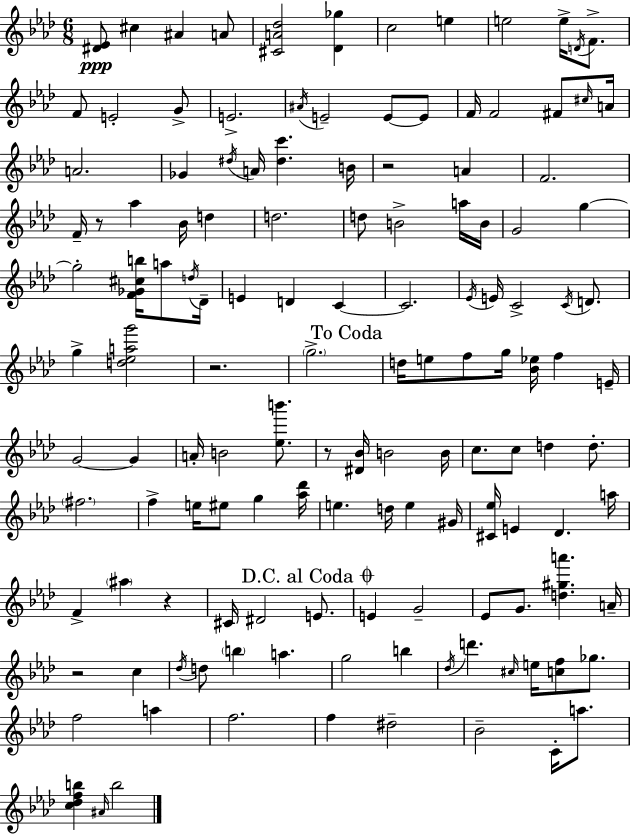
X:1
T:
M:6/8
L:1/8
K:Fm
!ppp![^DE] ^c2 ^A2 =A | [^C=Ad]4 [D_g]2 | c4 =e2 | =e4 !accent!=e/2 {/=D/2} !accent!F3/2 |
F .=E4 !accent!G | !accent!=E6 | {/^A/2} !tenuto!=E4 =E- =E | F/2 F4 ^F {^c/2} =A/2 |
=A6 | _G2 {/^d/2} =A/2 [^dc']3 =B/2 | z4 =A2 | F6 |
!tenuto!F/2 z a2 B/2 =d2 | =d6 | =d !accent!=B4 =a/2 =B/2 | G4 g2- |
.g4 [F_G^c=b]/2 =a {/=d/2} !tenuto!_D/2 | =E2 =D2 C2- | C6 | {/E/2} =E/2 !accent!C4 {/C/2} =D3/2 |
!accent!g2 [=de=ag']4 | z6 | !accent!g6 "^To Coda"| =d/2 =e f g/2 [B_e]/2 f2 !tenuto!=E/2 |
G4- G2 | .=A/2 =B4 [e=b']3/2 | z [^DB]/2 =B4 =B/2 | c3/2 c =d2 .=d3/2 |
^f6 | !accent!f2 =e/2 ^e g2 [ad']/2 | =e3 =d/2 =e2 ^G/2 | [^Ce]/2 =E2 D3 =a/2 |
!accent!F2 ^a2 z2 | ^C/2 ^D4 =E3/2 "^D.C. al Coda"| !coda!=E2 !tenuto!G4 | E G3/2 [=d^g=a']3 !tenuto!=A/2 |
z4 c2 | {/d/2} =d =b2 =a3 | g4 =b2 | {/d/2} =d'3 {^c/2} =e/2 [=cf] _g3/2 |
f4 =a2 | f6 | f2 !tenuto!^d4 | !tenuto!B4 .C/2 =a3/2 |
[cdf=b]2 {^A/2} =b4 |]